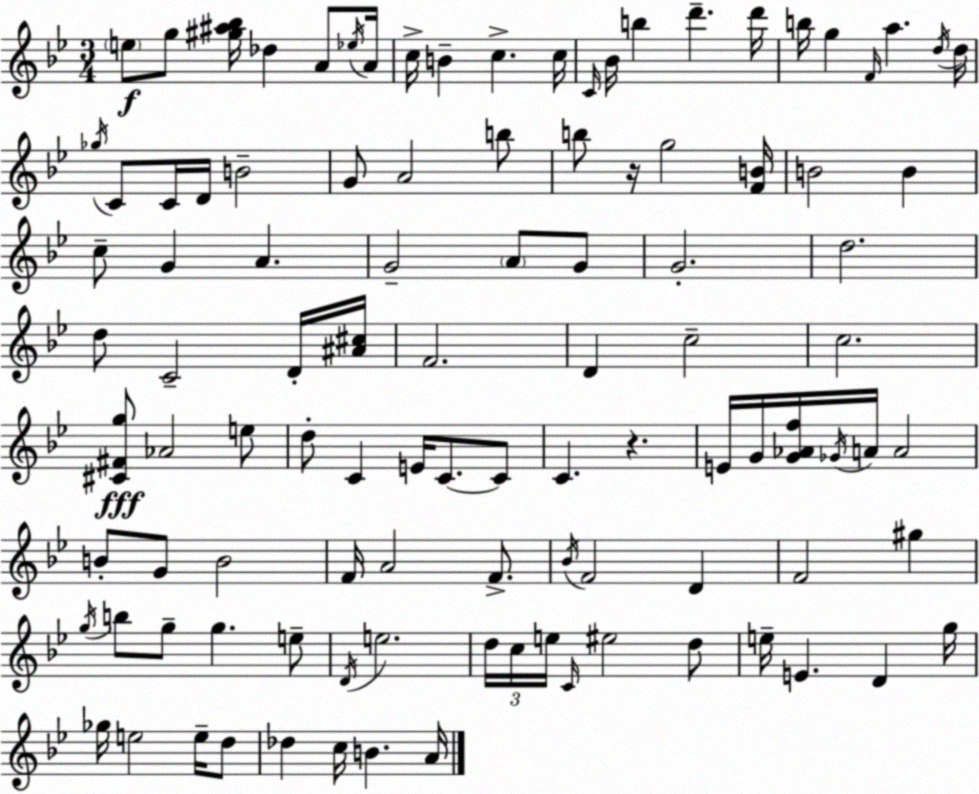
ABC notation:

X:1
T:
M:3/4
L:1/8
K:Bb
!f!=e g [^g^ab]/2 _d2 =A {/_e/2} =A/2 | !accent!c/2 !tenuto!=B2 !accent!c3 c/2 | {C/2} B/2 =b2 !tenuto!d'3 d'/2 | =b/2 g2 {F/2} a3 {/d/2} d/2 |
{/_g/2} C C/2 D/2 !tenuto!=B4 | G A4 =b | =b z/2 g4 [F=B]/2 | =B4 =B2 |
!tenuto!c G2 A3 | !tenuto!G4 A G | .G6 | d6 |
d !tenuto!C4 .D/2 [^A^c]/2 | F6 | D2 !tenuto!c4 | c6 |
!fff![^C^Fg] _A4 =e | .d C2 =E/2 C3/2- C | C3 z3 | =E/2 G/2 [G_Af]/2 {/_G/2} =A/2 =A4 |
.=B G =B4 | F/2 A4 !accent!F3/2 | {/B/2} F4 D2 | F4 ^g2 |
{/g/2} =b !tenuto!g g3 !tenuto!=e | {/D/2} =e6 | (3d/2 c/2 =e/2 {C/2} ^e4 d | !tenuto!=e/2 =E3 D2 g/2 |
_g/2 =e4 !tenuto!=e/2 d | _d2 c/2 =B3 A/2 |]